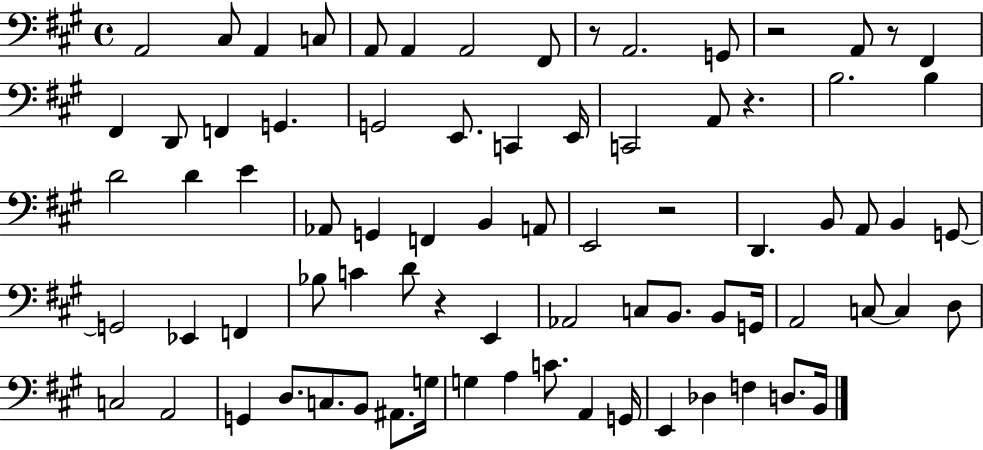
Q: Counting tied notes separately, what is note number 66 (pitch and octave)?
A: A2